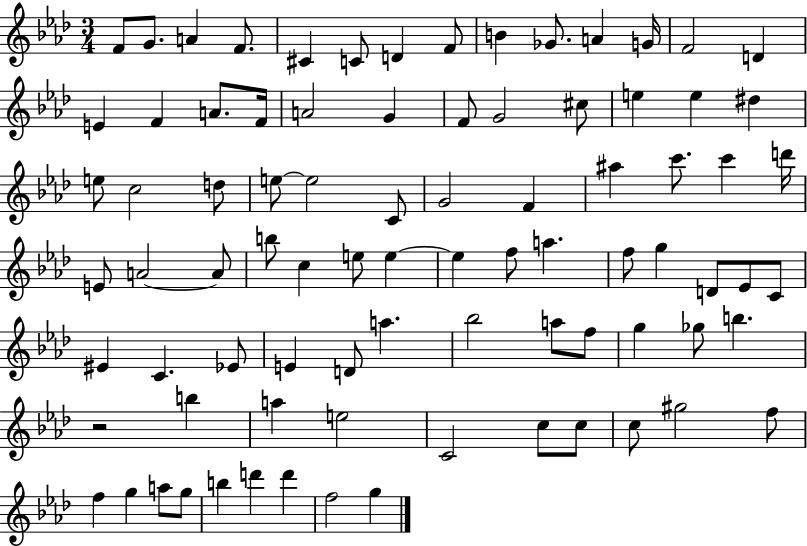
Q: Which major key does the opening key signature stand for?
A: Ab major